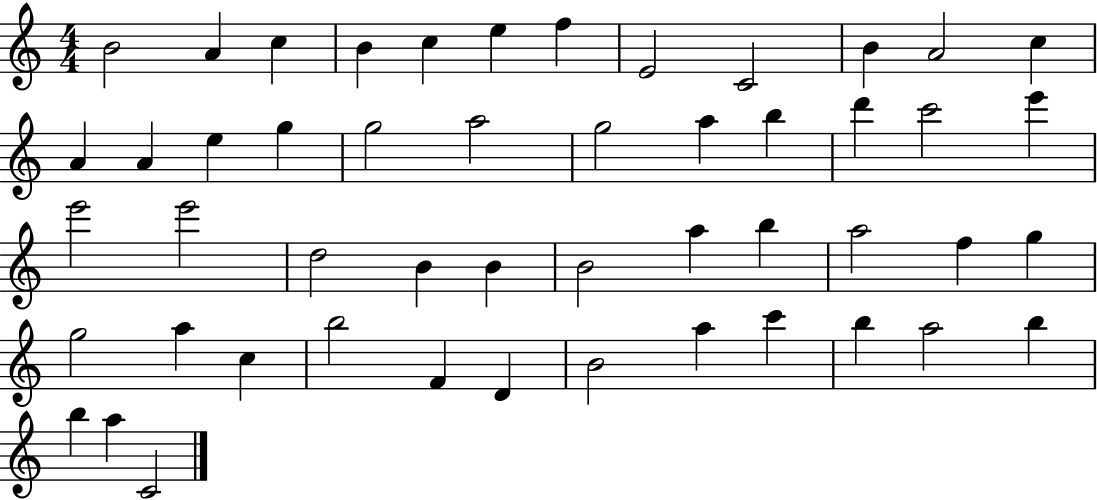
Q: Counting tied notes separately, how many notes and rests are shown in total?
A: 50